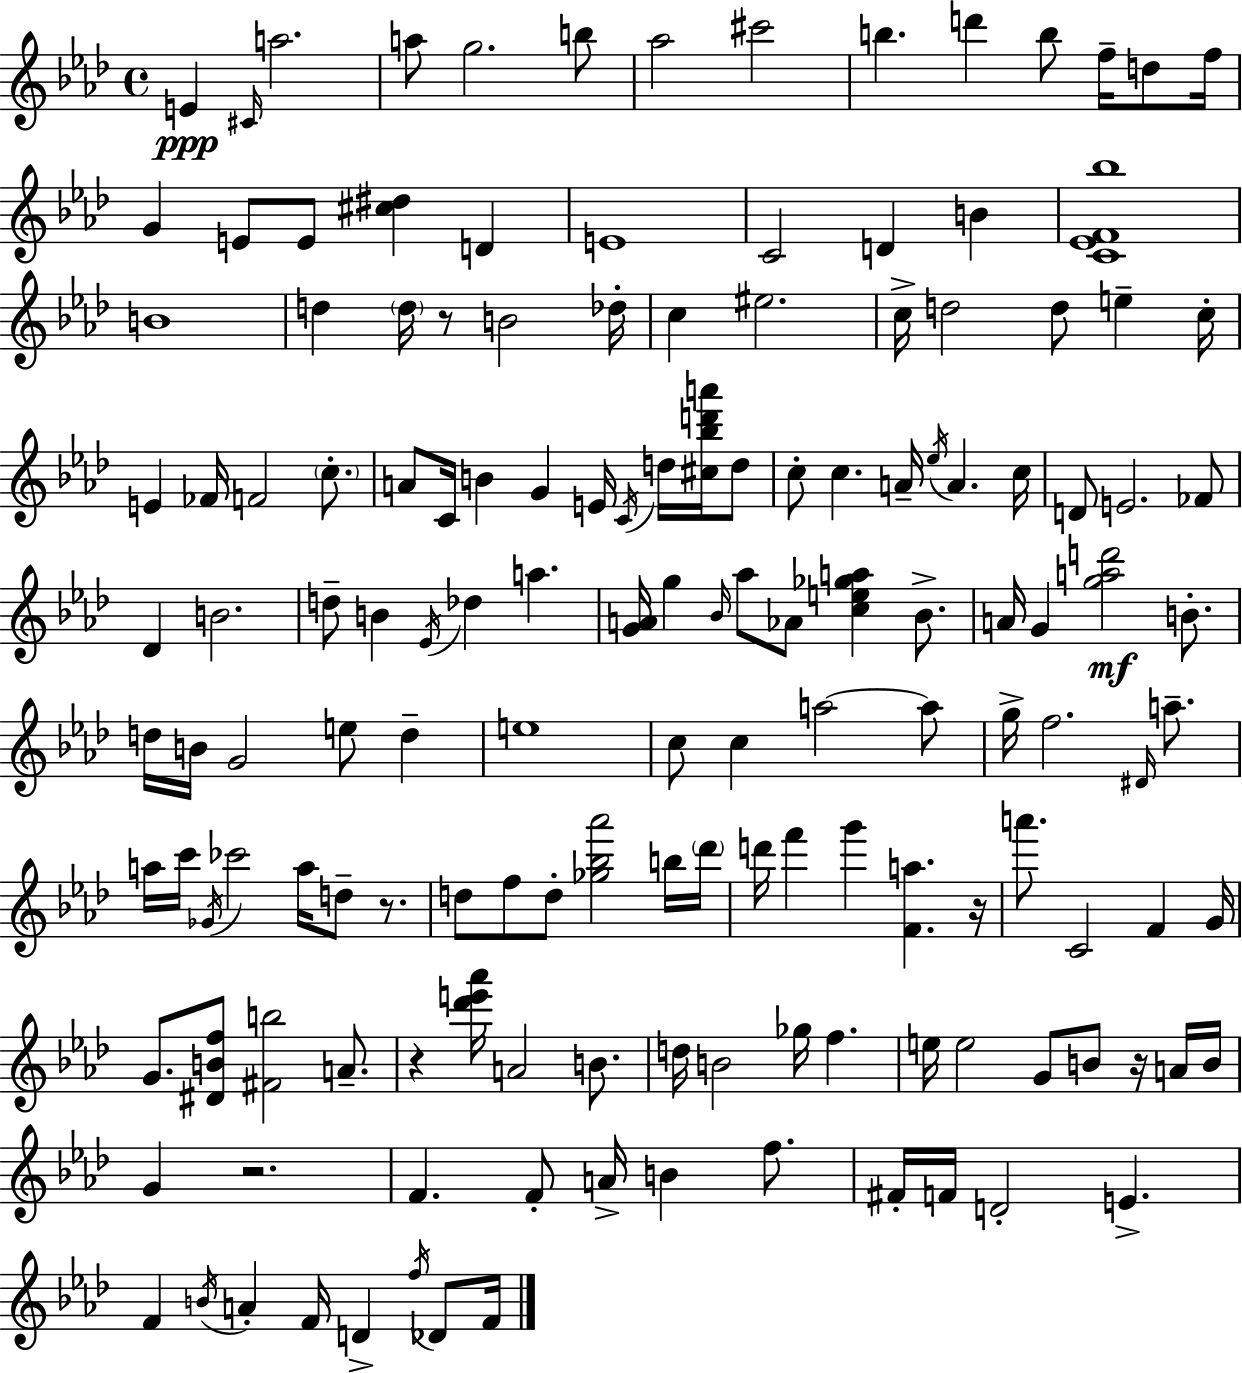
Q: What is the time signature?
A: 4/4